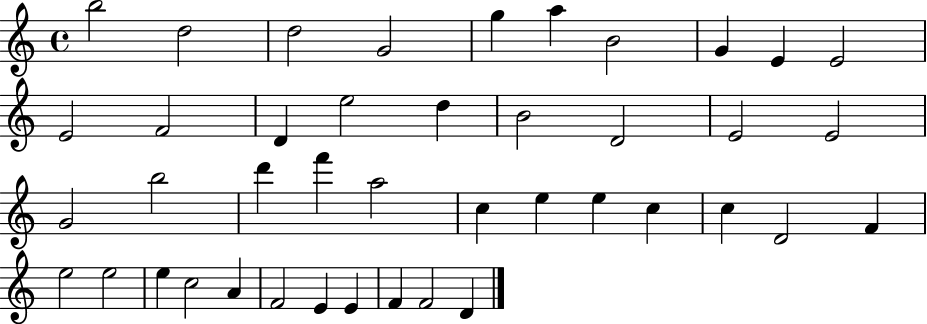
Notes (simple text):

B5/h D5/h D5/h G4/h G5/q A5/q B4/h G4/q E4/q E4/h E4/h F4/h D4/q E5/h D5/q B4/h D4/h E4/h E4/h G4/h B5/h D6/q F6/q A5/h C5/q E5/q E5/q C5/q C5/q D4/h F4/q E5/h E5/h E5/q C5/h A4/q F4/h E4/q E4/q F4/q F4/h D4/q